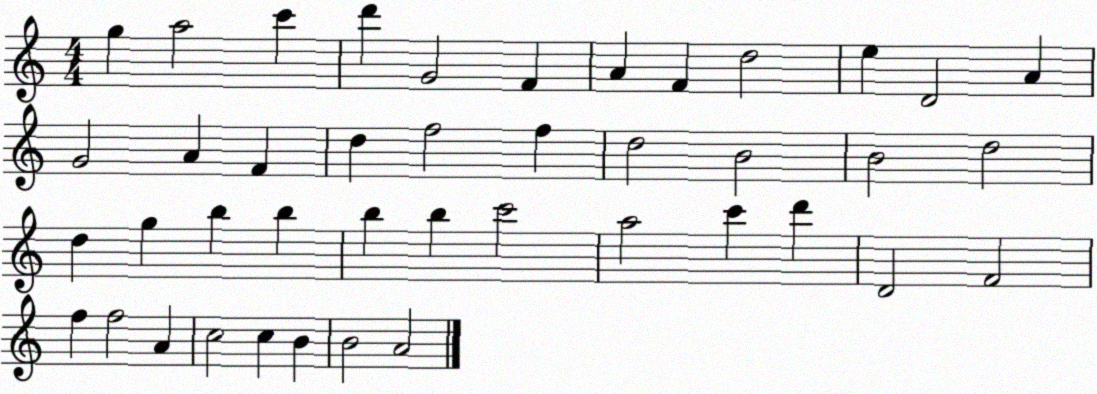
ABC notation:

X:1
T:
M:4/4
L:1/8
K:C
g2 a4 c'2 | d'2 G4 F2 | A2 F2 d4 | e2 D4 A2 |
G4 A2 F2 | d2 f4 f2 | d4 B4 | B4 d4 |
d2 g2 b2 b2 | b2 b2 c'4 | a4 c'2 d'2 | D4 F4 |
f2 f4 A2 | c4 c2 B2 | B4 A4 |]